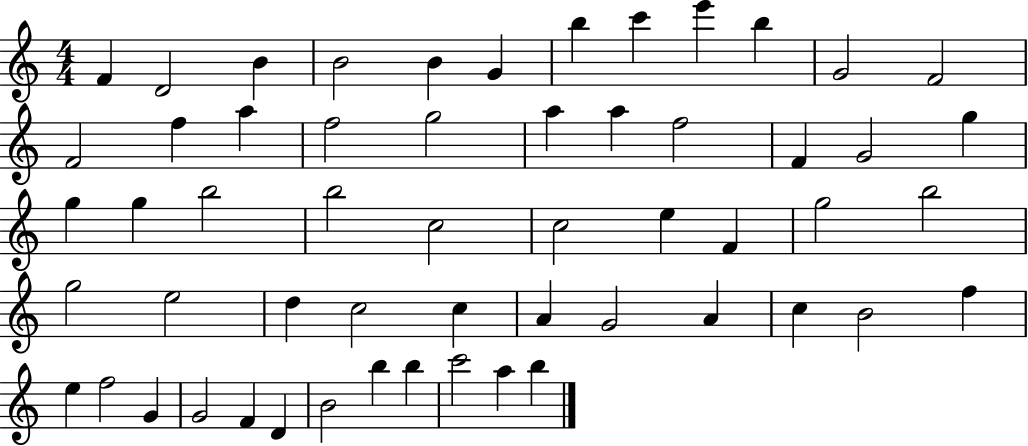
{
  \clef treble
  \numericTimeSignature
  \time 4/4
  \key c \major
  f'4 d'2 b'4 | b'2 b'4 g'4 | b''4 c'''4 e'''4 b''4 | g'2 f'2 | \break f'2 f''4 a''4 | f''2 g''2 | a''4 a''4 f''2 | f'4 g'2 g''4 | \break g''4 g''4 b''2 | b''2 c''2 | c''2 e''4 f'4 | g''2 b''2 | \break g''2 e''2 | d''4 c''2 c''4 | a'4 g'2 a'4 | c''4 b'2 f''4 | \break e''4 f''2 g'4 | g'2 f'4 d'4 | b'2 b''4 b''4 | c'''2 a''4 b''4 | \break \bar "|."
}